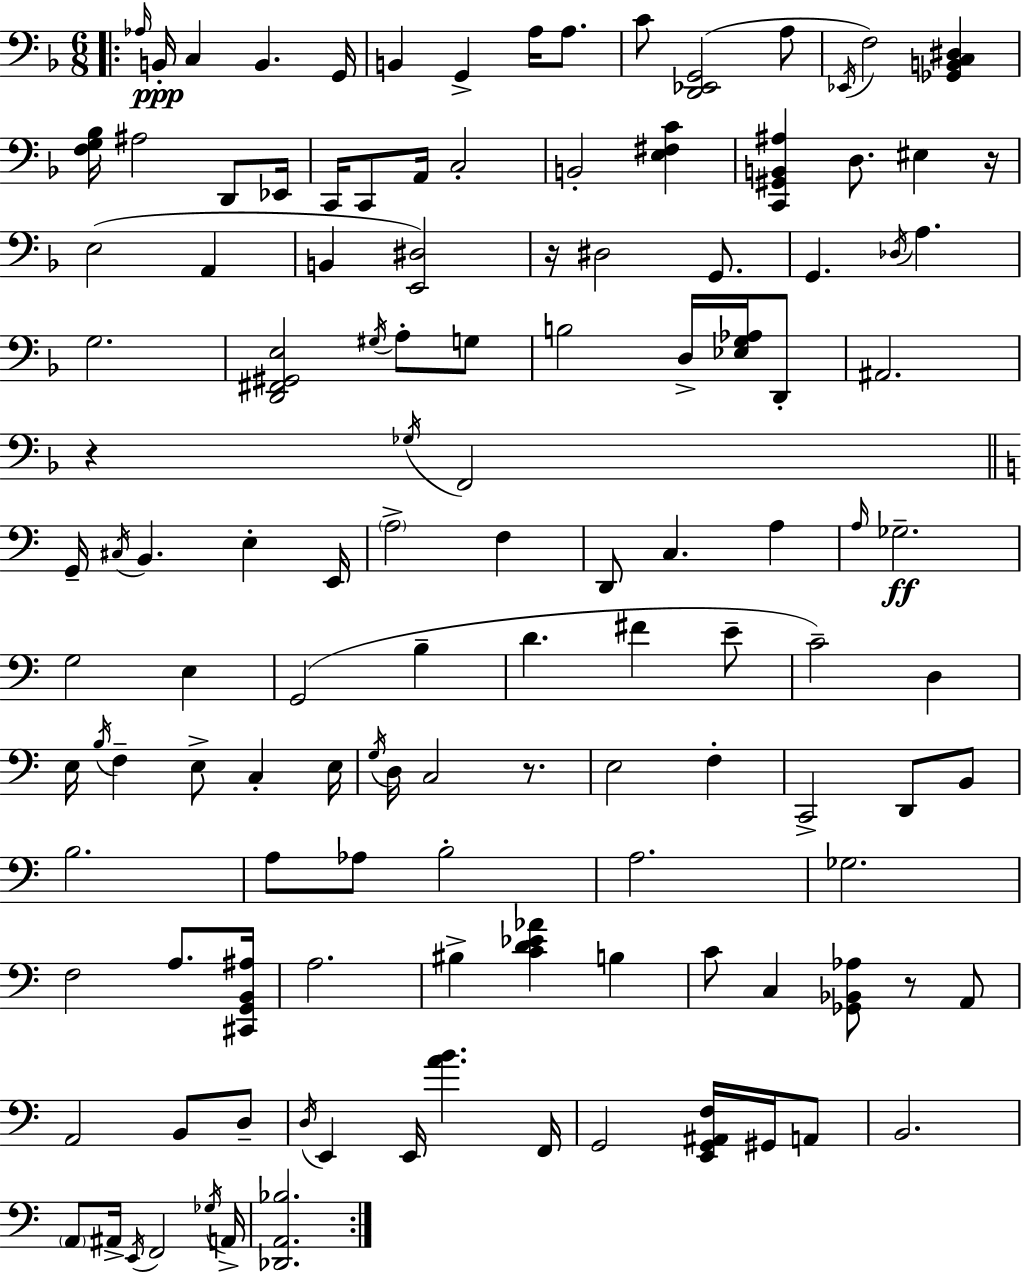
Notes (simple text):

{Ab3/s} B2/s C3/q B2/q. G2/s B2/q G2/q A3/s A3/e. C4/e [D2,Eb2,G2]/h A3/e {Eb2/s} F3/h [Gb2,B2,C3,D#3]/q [F3,G3,Bb3]/s A#3/h D2/e Eb2/s C2/s C2/e A2/s C3/h B2/h [E3,F#3,C4]/q [C2,G#2,B2,A#3]/q D3/e. E#3/q R/s E3/h A2/q B2/q [E2,D#3]/h R/s D#3/h G2/e. G2/q. {Db3/s} A3/q. G3/h. [D2,F#2,G#2,E3]/h {G#3/s} A3/e G3/e B3/h D3/s [Eb3,G3,Ab3]/s D2/e A#2/h. R/q {Gb3/s} F2/h G2/s {C#3/s} B2/q. E3/q E2/s A3/h F3/q D2/e C3/q. A3/q {A3/s} Gb3/h. G3/h E3/q G2/h B3/q D4/q. F#4/q E4/e C4/h D3/q E3/s {B3/s} F3/q E3/e C3/q E3/s {G3/s} D3/s C3/h R/e. E3/h F3/q C2/h D2/e B2/e B3/h. A3/e Ab3/e B3/h A3/h. Gb3/h. F3/h A3/e. [C#2,G2,B2,A#3]/s A3/h. B#3/q [C4,D4,Eb4,Ab4]/q B3/q C4/e C3/q [Gb2,Bb2,Ab3]/e R/e A2/e A2/h B2/e D3/e {D3/s} E2/q E2/s [A4,B4]/q. F2/s G2/h [E2,G2,A#2,F3]/s G#2/s A2/e B2/h. A2/e A#2/s {E2/s} F2/h {Gb3/s} A2/s [Db2,A2,Bb3]/h.